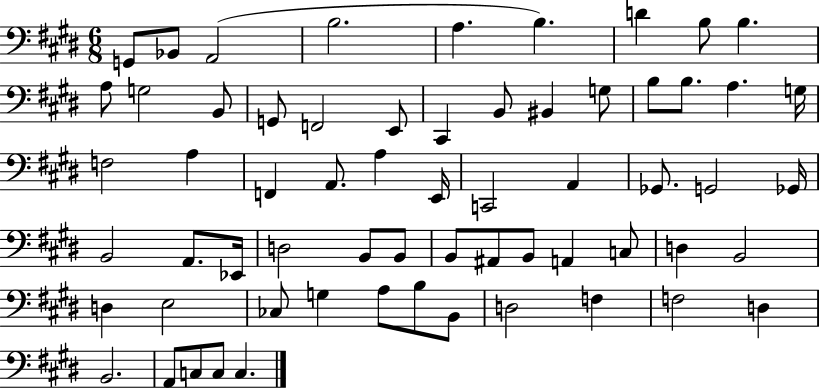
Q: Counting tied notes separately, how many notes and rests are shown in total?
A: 63